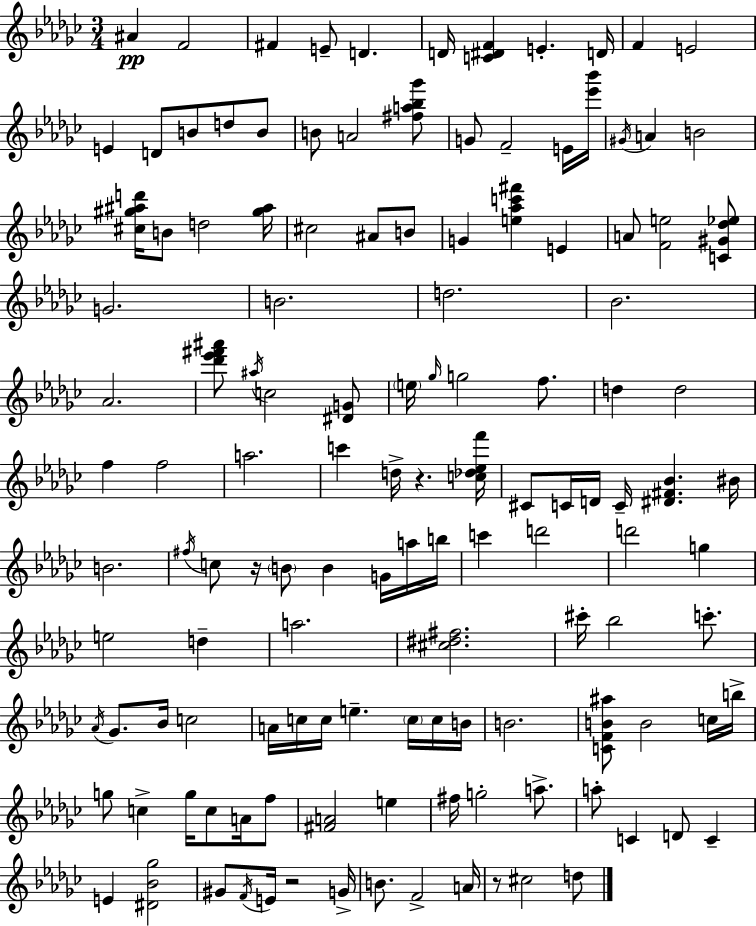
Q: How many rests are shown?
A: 4